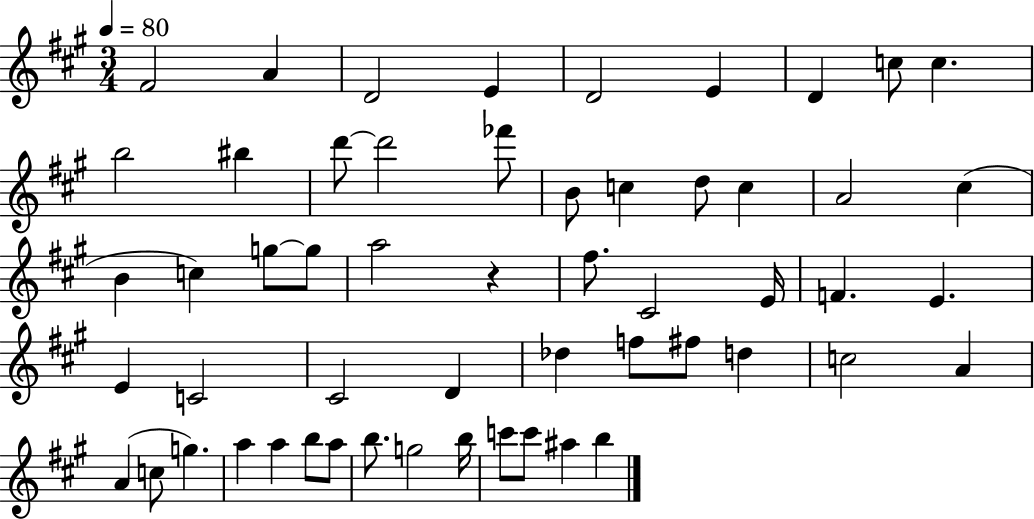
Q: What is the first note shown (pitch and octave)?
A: F#4